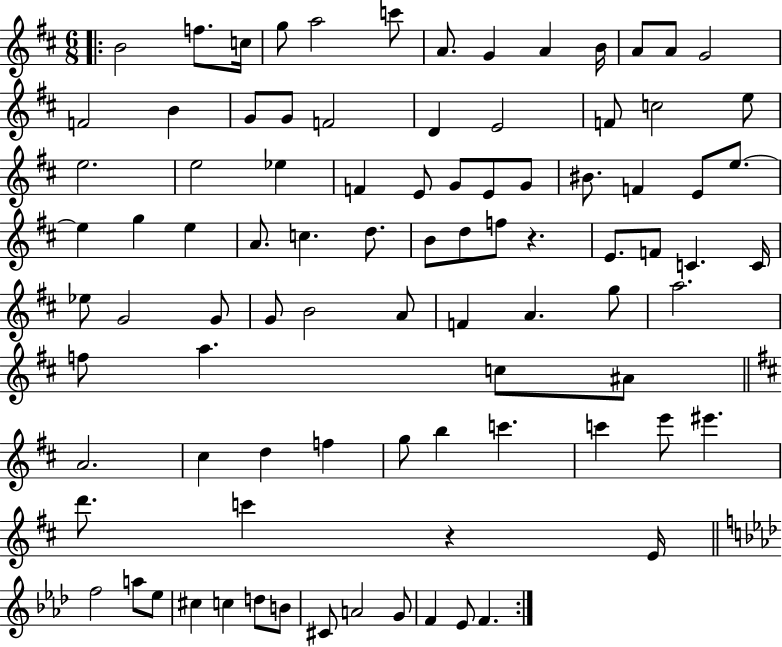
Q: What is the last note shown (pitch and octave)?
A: F4